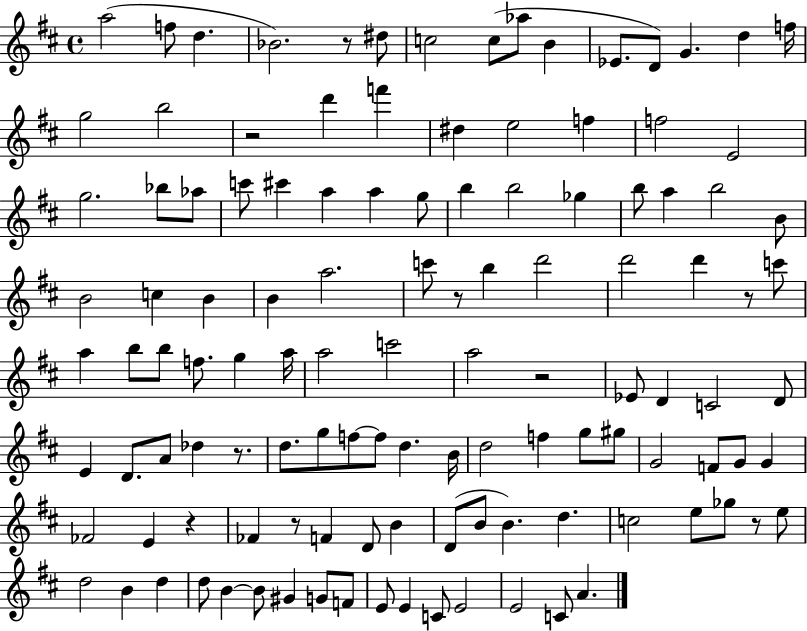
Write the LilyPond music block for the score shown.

{
  \clef treble
  \time 4/4
  \defaultTimeSignature
  \key d \major
  a''2( f''8 d''4. | bes'2.) r8 dis''8 | c''2 c''8( aes''8 b'4 | ees'8. d'8) g'4. d''4 f''16 | \break g''2 b''2 | r2 d'''4 f'''4 | dis''4 e''2 f''4 | f''2 e'2 | \break g''2. bes''8 aes''8 | c'''8 cis'''4 a''4 a''4 g''8 | b''4 b''2 ges''4 | b''8 a''4 b''2 b'8 | \break b'2 c''4 b'4 | b'4 a''2. | c'''8 r8 b''4 d'''2 | d'''2 d'''4 r8 c'''8 | \break a''4 b''8 b''8 f''8. g''4 a''16 | a''2 c'''2 | a''2 r2 | ees'8 d'4 c'2 d'8 | \break e'4 d'8. a'8 des''4 r8. | d''8. g''8 f''8~ f''8 d''4. b'16 | d''2 f''4 g''8 gis''8 | g'2 f'8 g'8 g'4 | \break fes'2 e'4 r4 | fes'4 r8 f'4 d'8 b'4 | d'8( b'8 b'4.) d''4. | c''2 e''8 ges''8 r8 e''8 | \break d''2 b'4 d''4 | d''8 b'4~ b'8 gis'4 g'8 f'8 | e'8 e'4 c'8 e'2 | e'2 c'8 a'4. | \break \bar "|."
}